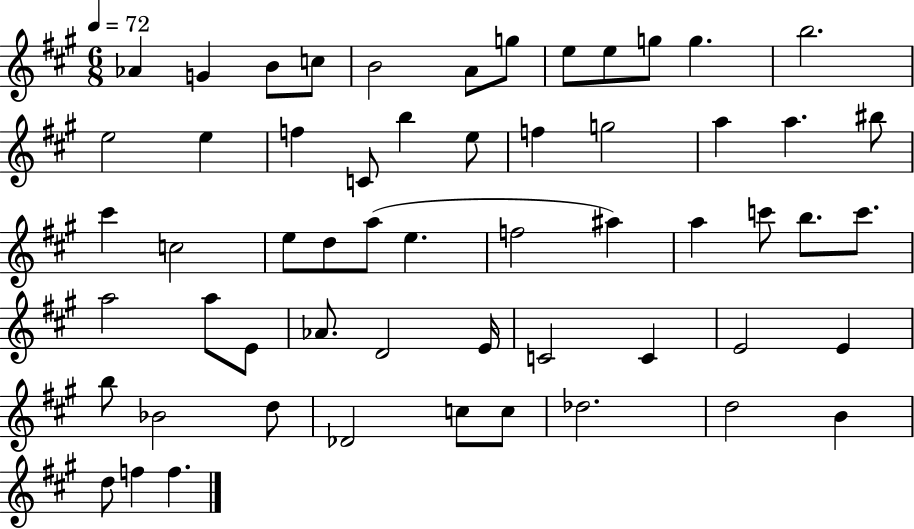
Ab4/q G4/q B4/e C5/e B4/h A4/e G5/e E5/e E5/e G5/e G5/q. B5/h. E5/h E5/q F5/q C4/e B5/q E5/e F5/q G5/h A5/q A5/q. B#5/e C#6/q C5/h E5/e D5/e A5/e E5/q. F5/h A#5/q A5/q C6/e B5/e. C6/e. A5/h A5/e E4/e Ab4/e. D4/h E4/s C4/h C4/q E4/h E4/q B5/e Bb4/h D5/e Db4/h C5/e C5/e Db5/h. D5/h B4/q D5/e F5/q F5/q.